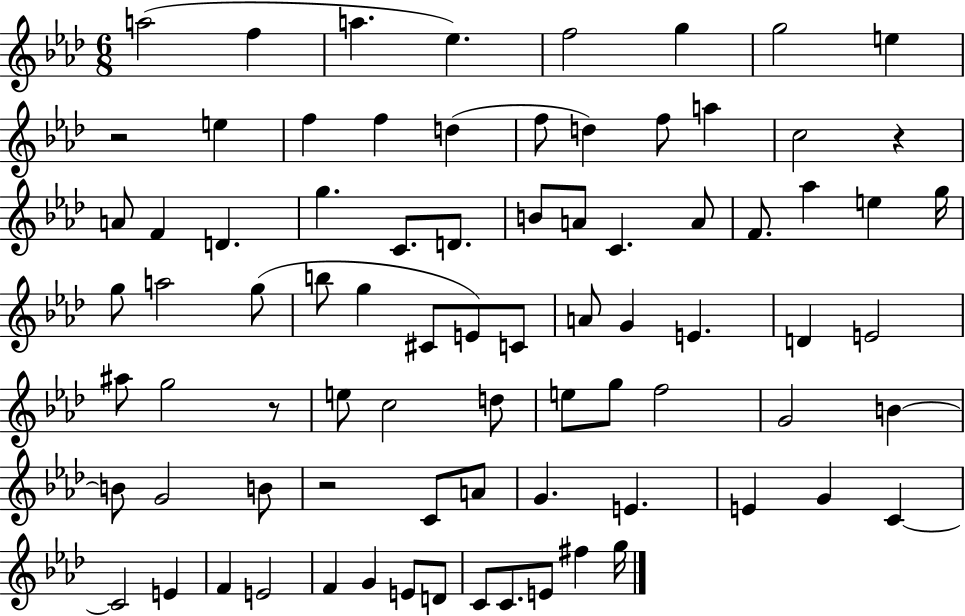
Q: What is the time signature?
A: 6/8